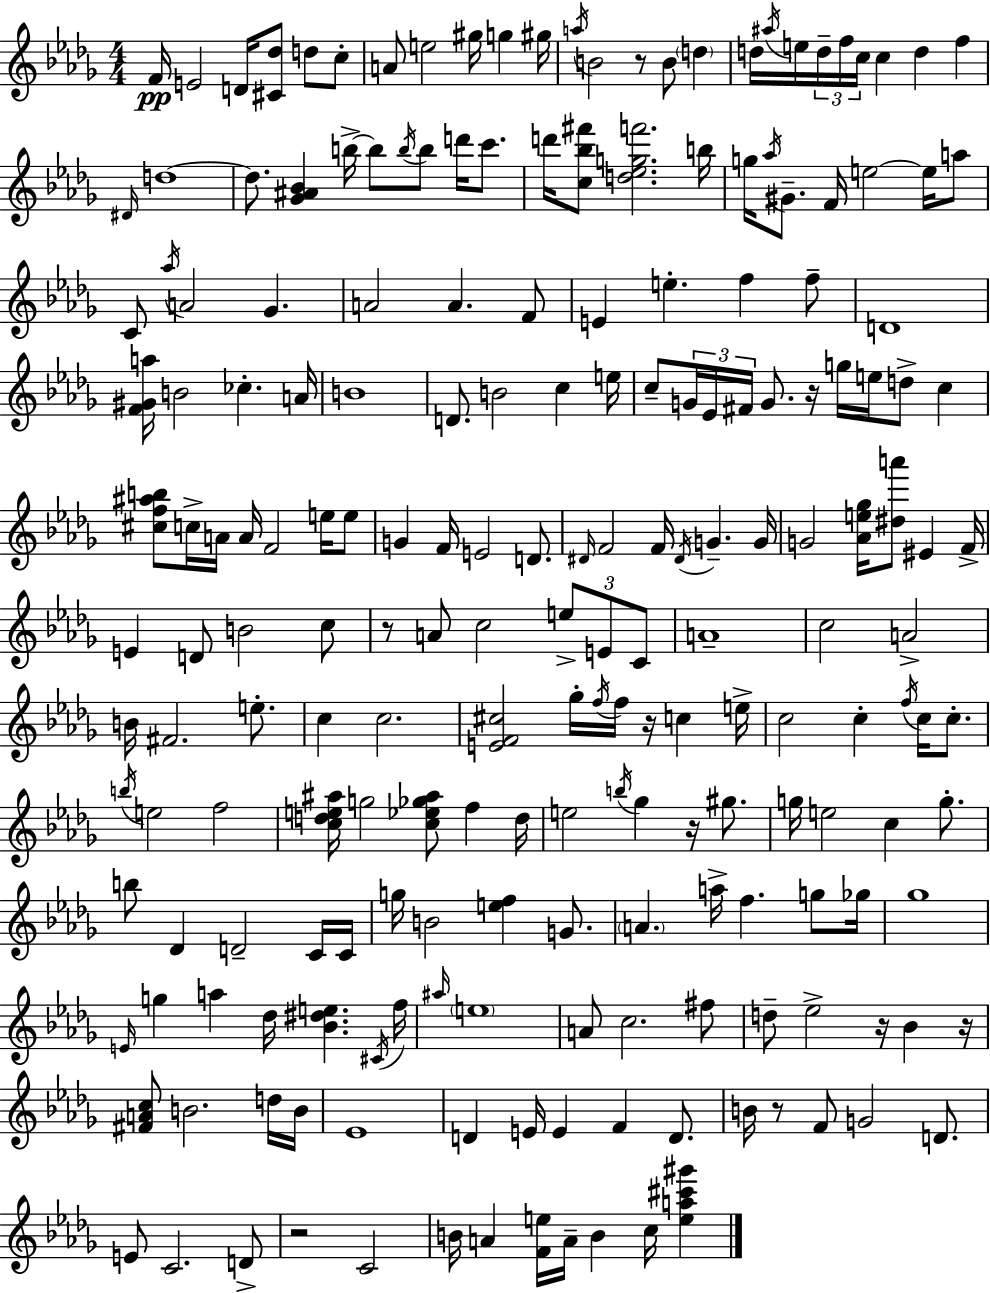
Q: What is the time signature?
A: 4/4